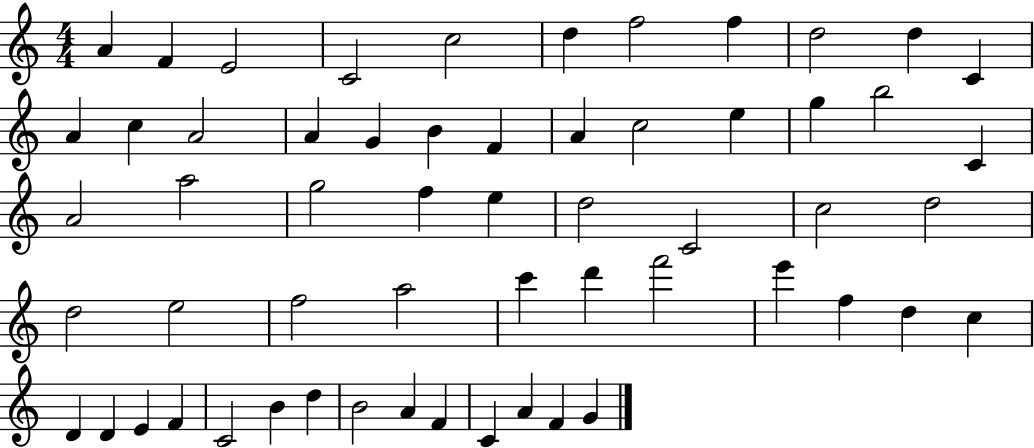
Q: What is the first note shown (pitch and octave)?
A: A4